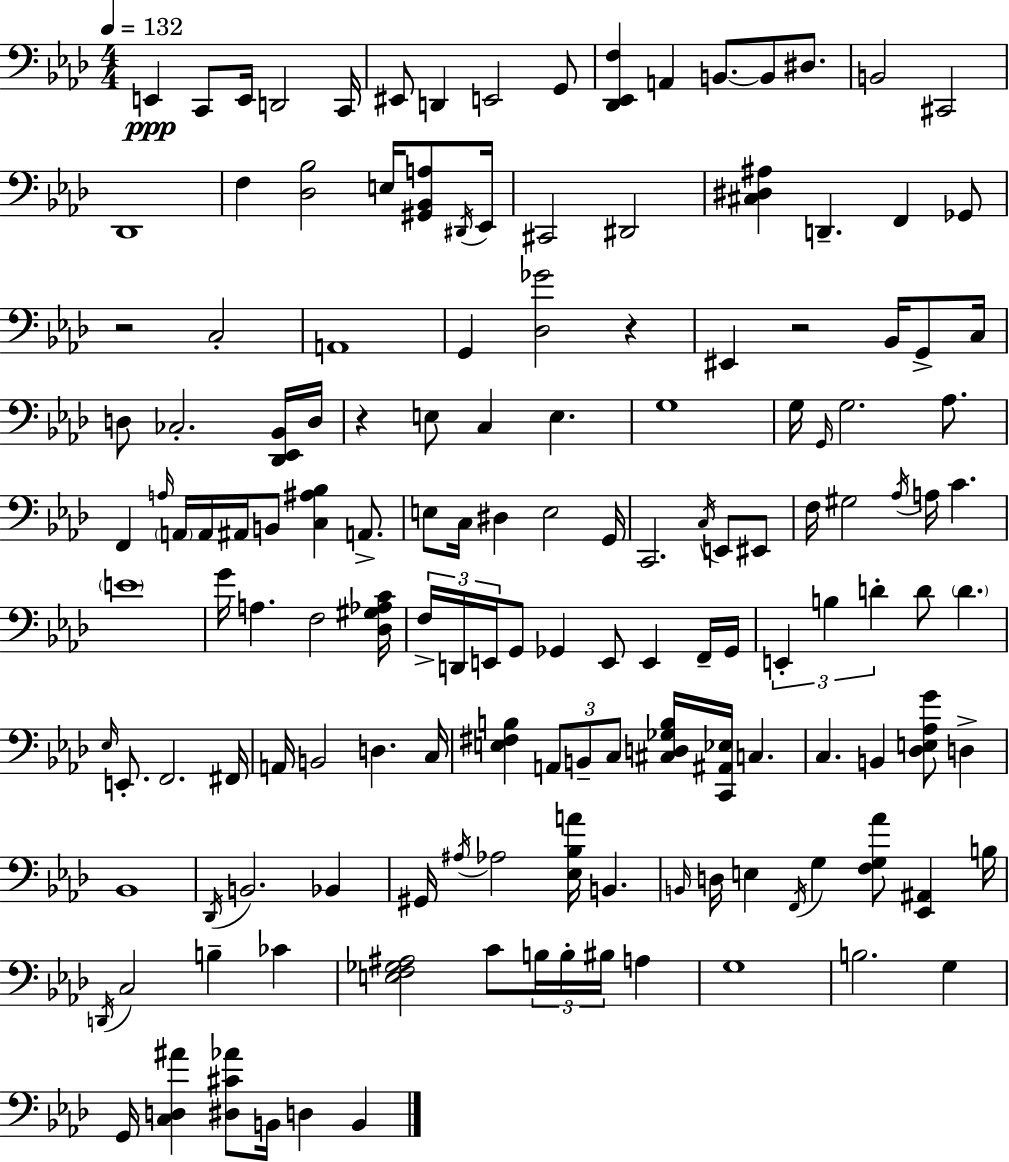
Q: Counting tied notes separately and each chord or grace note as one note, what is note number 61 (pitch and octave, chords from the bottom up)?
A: E3